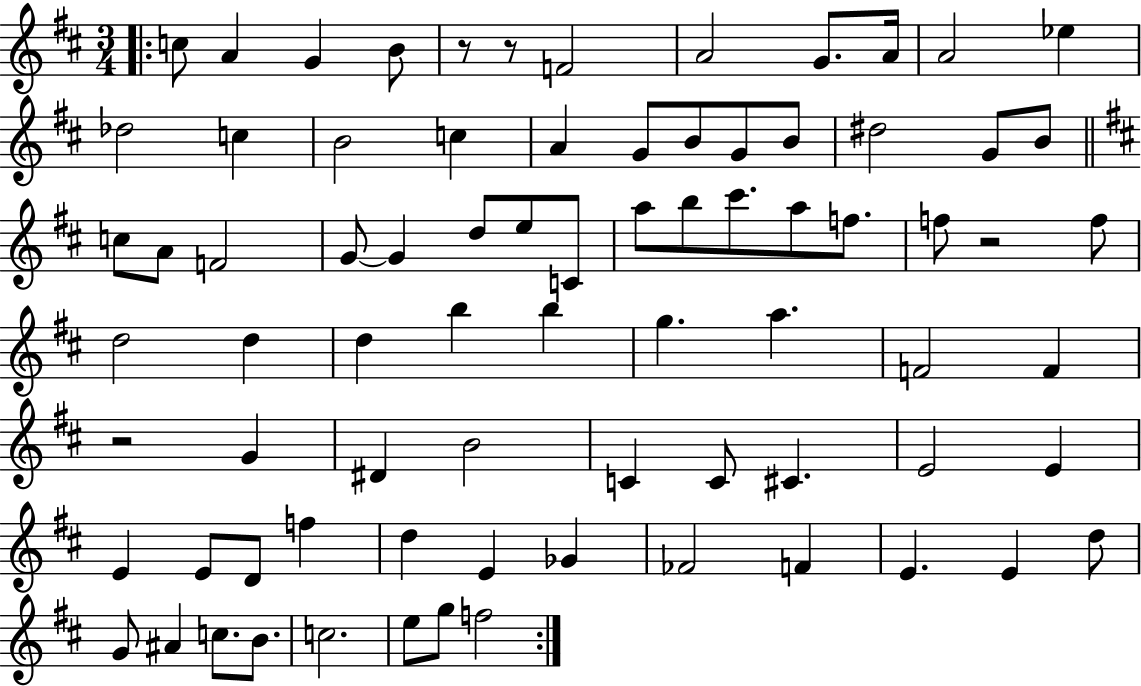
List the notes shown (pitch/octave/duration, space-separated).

C5/e A4/q G4/q B4/e R/e R/e F4/h A4/h G4/e. A4/s A4/h Eb5/q Db5/h C5/q B4/h C5/q A4/q G4/e B4/e G4/e B4/e D#5/h G4/e B4/e C5/e A4/e F4/h G4/e G4/q D5/e E5/e C4/e A5/e B5/e C#6/e. A5/e F5/e. F5/e R/h F5/e D5/h D5/q D5/q B5/q B5/q G5/q. A5/q. F4/h F4/q R/h G4/q D#4/q B4/h C4/q C4/e C#4/q. E4/h E4/q E4/q E4/e D4/e F5/q D5/q E4/q Gb4/q Fb4/h F4/q E4/q. E4/q D5/e G4/e A#4/q C5/e. B4/e. C5/h. E5/e G5/e F5/h